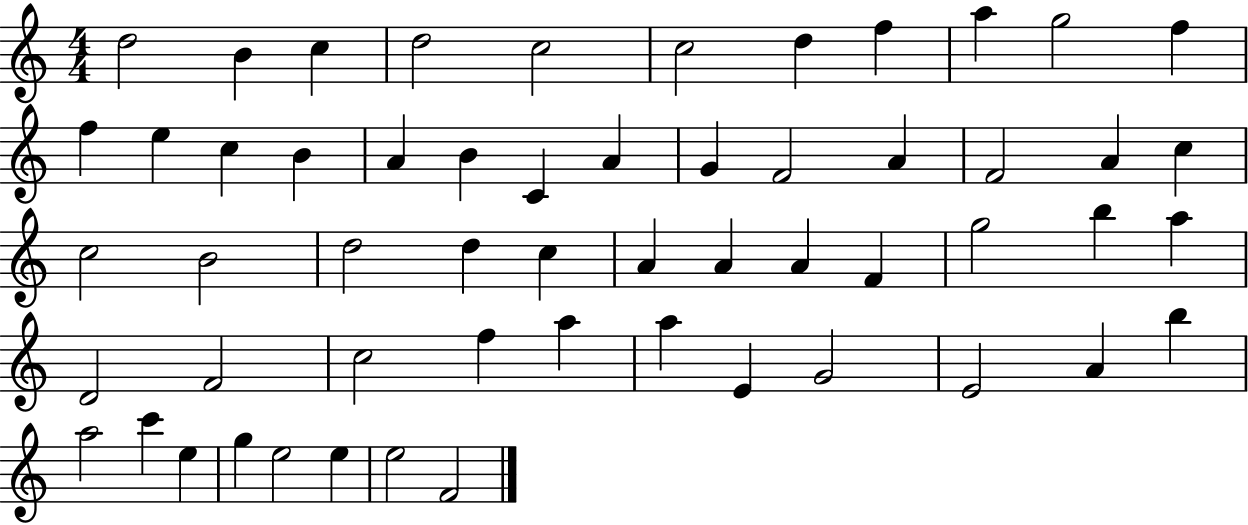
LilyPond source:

{
  \clef treble
  \numericTimeSignature
  \time 4/4
  \key c \major
  d''2 b'4 c''4 | d''2 c''2 | c''2 d''4 f''4 | a''4 g''2 f''4 | \break f''4 e''4 c''4 b'4 | a'4 b'4 c'4 a'4 | g'4 f'2 a'4 | f'2 a'4 c''4 | \break c''2 b'2 | d''2 d''4 c''4 | a'4 a'4 a'4 f'4 | g''2 b''4 a''4 | \break d'2 f'2 | c''2 f''4 a''4 | a''4 e'4 g'2 | e'2 a'4 b''4 | \break a''2 c'''4 e''4 | g''4 e''2 e''4 | e''2 f'2 | \bar "|."
}